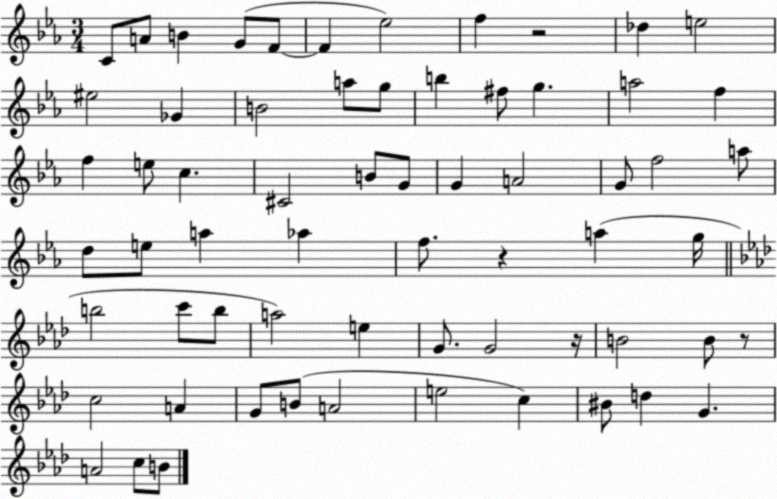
X:1
T:
M:3/4
L:1/8
K:Eb
C =A =B2 (G F- | F2 e4) | f2 z4 | _d2 =e4 |
^e4 _G2 | =B4 =a g | =b2 ^f g3 | =a4 f2 |
f2 =e c3 | ^C4 =B G | G2 =A4 | G f4 =a |
d =e =a2 _a2 | f3/2 z2 (=a2 g/2 ||
K:Ab
=b4 c' =b | =a4) =e2 | G3/2 G4 z/2 | =B4 =B z |
c4 =A2 | G (=B =A4 | =e4 c2) | ^B =d2 G3 |
=A4 c =B |]